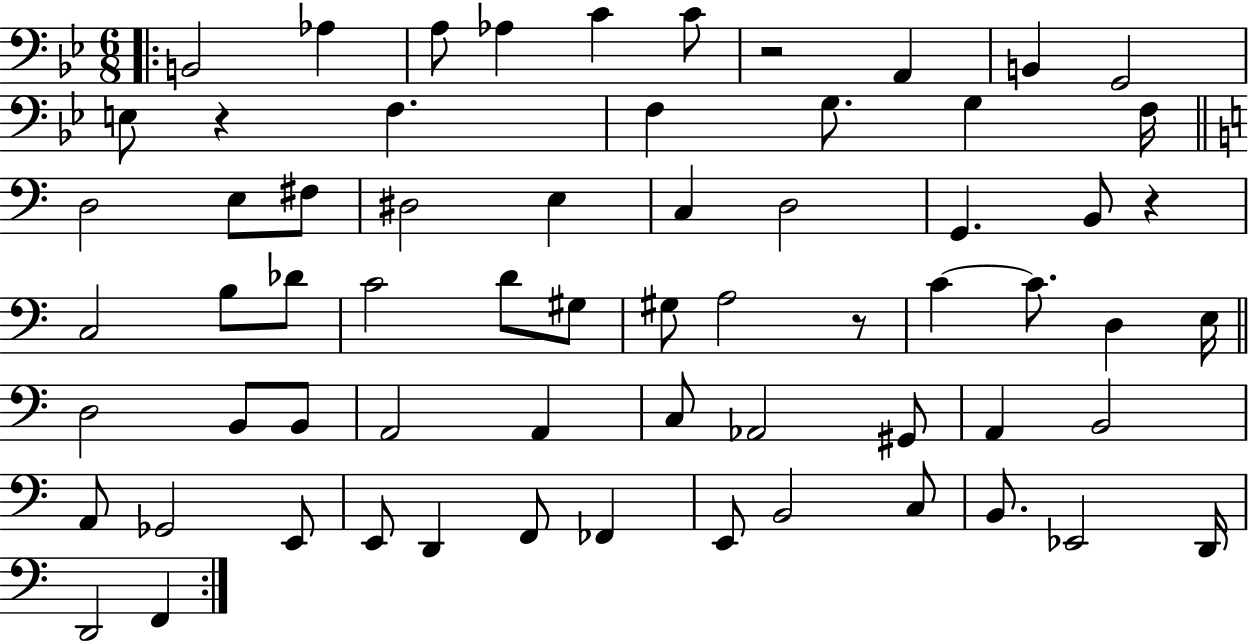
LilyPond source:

{
  \clef bass
  \numericTimeSignature
  \time 6/8
  \key bes \major
  \repeat volta 2 { \bar ".|:" b,2 aes4 | a8 aes4 c'4 c'8 | r2 a,4 | b,4 g,2 | \break e8 r4 f4. | f4 g8. g4 f16 | \bar "||" \break \key c \major d2 e8 fis8 | dis2 e4 | c4 d2 | g,4. b,8 r4 | \break c2 b8 des'8 | c'2 d'8 gis8 | gis8 a2 r8 | c'4~ c'8. d4 e16 | \break \bar "||" \break \key c \major d2 b,8 b,8 | a,2 a,4 | c8 aes,2 gis,8 | a,4 b,2 | \break a,8 ges,2 e,8 | e,8 d,4 f,8 fes,4 | e,8 b,2 c8 | b,8. ees,2 d,16 | \break d,2 f,4 | }
}